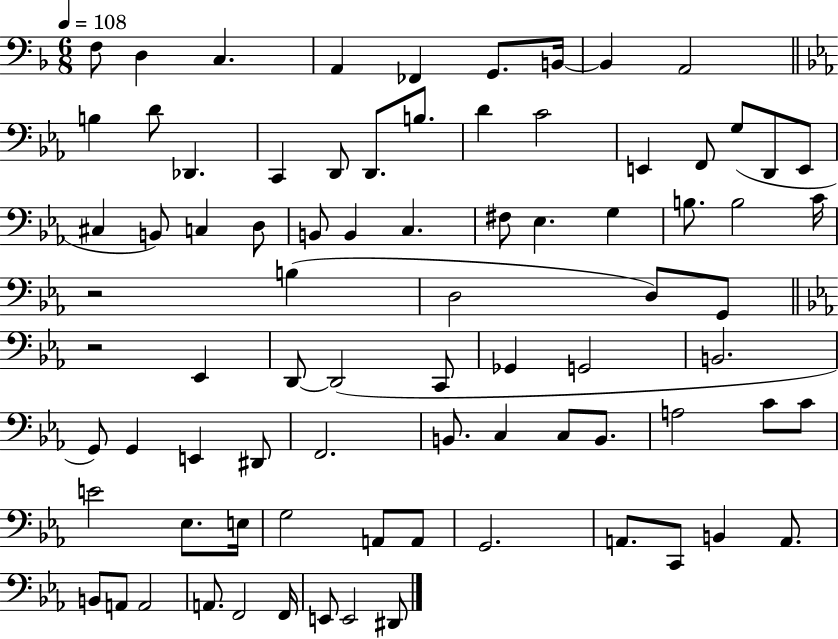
{
  \clef bass
  \numericTimeSignature
  \time 6/8
  \key f \major
  \tempo 4 = 108
  f8 d4 c4. | a,4 fes,4 g,8. b,16~ | b,4 a,2 | \bar "||" \break \key ees \major b4 d'8 des,4. | c,4 d,8 d,8. b8. | d'4 c'2 | e,4 f,8 g8( d,8 e,8 | \break cis4 b,8) c4 d8 | b,8 b,4 c4. | fis8 ees4. g4 | b8. b2 c'16 | \break r2 b4( | d2 d8) g,8 | \bar "||" \break \key ees \major r2 ees,4 | d,8~ d,2( c,8 | ges,4 g,2 | b,2. | \break g,8) g,4 e,4 dis,8 | f,2. | b,8. c4 c8 b,8. | a2 c'8 c'8 | \break e'2 ees8. e16 | g2 a,8 a,8 | g,2. | a,8. c,8 b,4 a,8. | \break b,8 a,8 a,2 | a,8. f,2 f,16 | e,8 e,2 dis,8 | \bar "|."
}